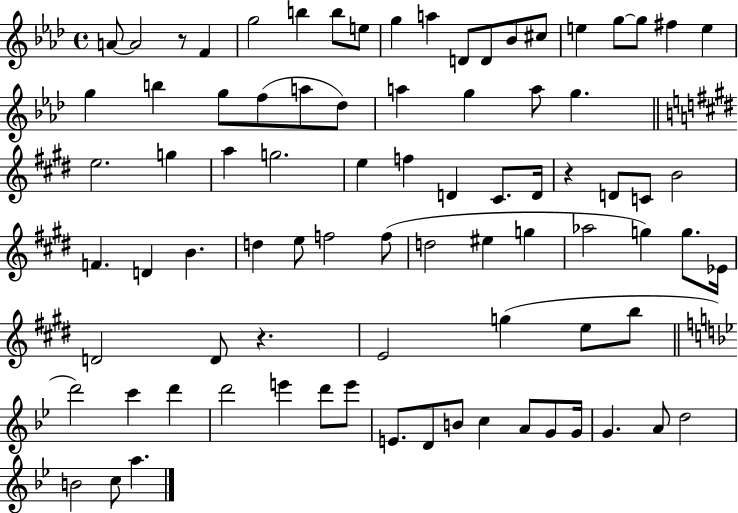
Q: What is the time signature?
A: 4/4